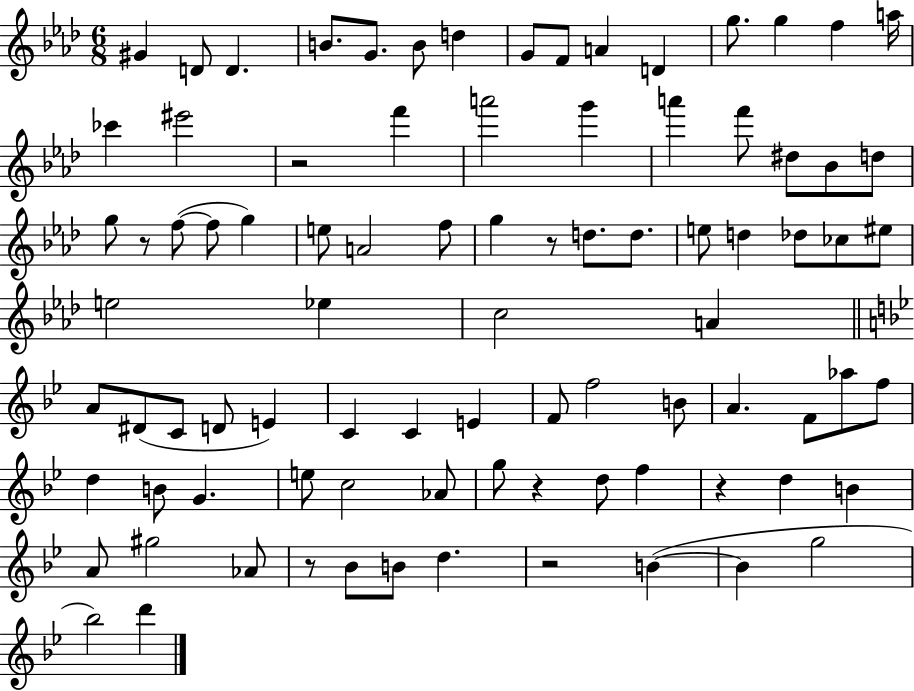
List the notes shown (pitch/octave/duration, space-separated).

G#4/q D4/e D4/q. B4/e. G4/e. B4/e D5/q G4/e F4/e A4/q D4/q G5/e. G5/q F5/q A5/s Cb6/q E#6/h R/h F6/q A6/h G6/q A6/q F6/e D#5/e Bb4/e D5/e G5/e R/e F5/e F5/e G5/q E5/e A4/h F5/e G5/q R/e D5/e. D5/e. E5/e D5/q Db5/e Cb5/e E#5/e E5/h Eb5/q C5/h A4/q A4/e D#4/e C4/e D4/e E4/q C4/q C4/q E4/q F4/e F5/h B4/e A4/q. F4/e Ab5/e F5/e D5/q B4/e G4/q. E5/e C5/h Ab4/e G5/e R/q D5/e F5/q R/q D5/q B4/q A4/e G#5/h Ab4/e R/e Bb4/e B4/e D5/q. R/h B4/q B4/q G5/h Bb5/h D6/q